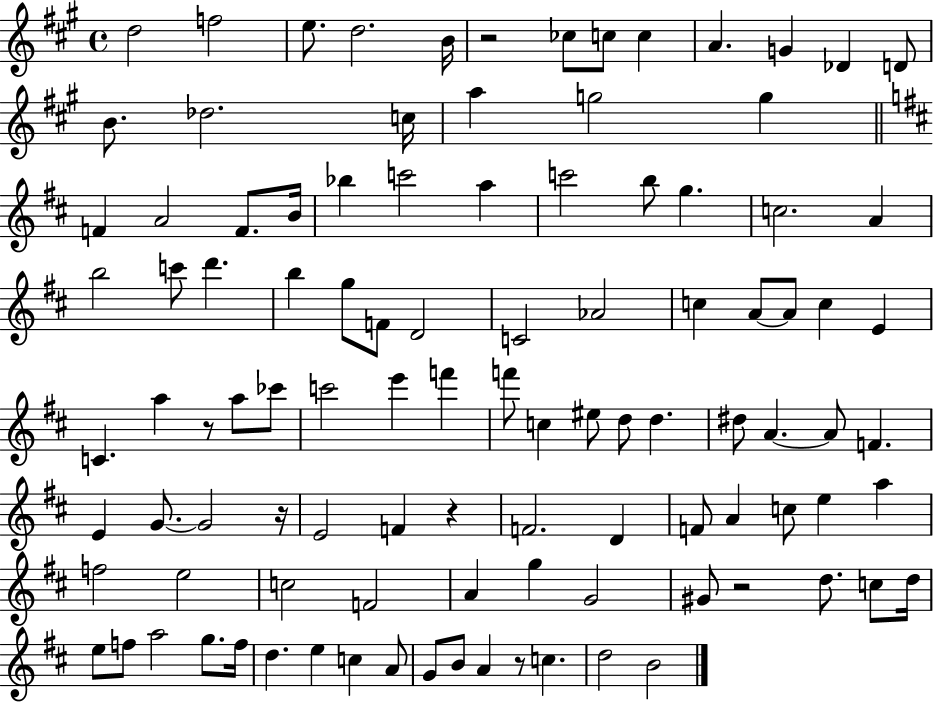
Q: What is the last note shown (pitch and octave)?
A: B4